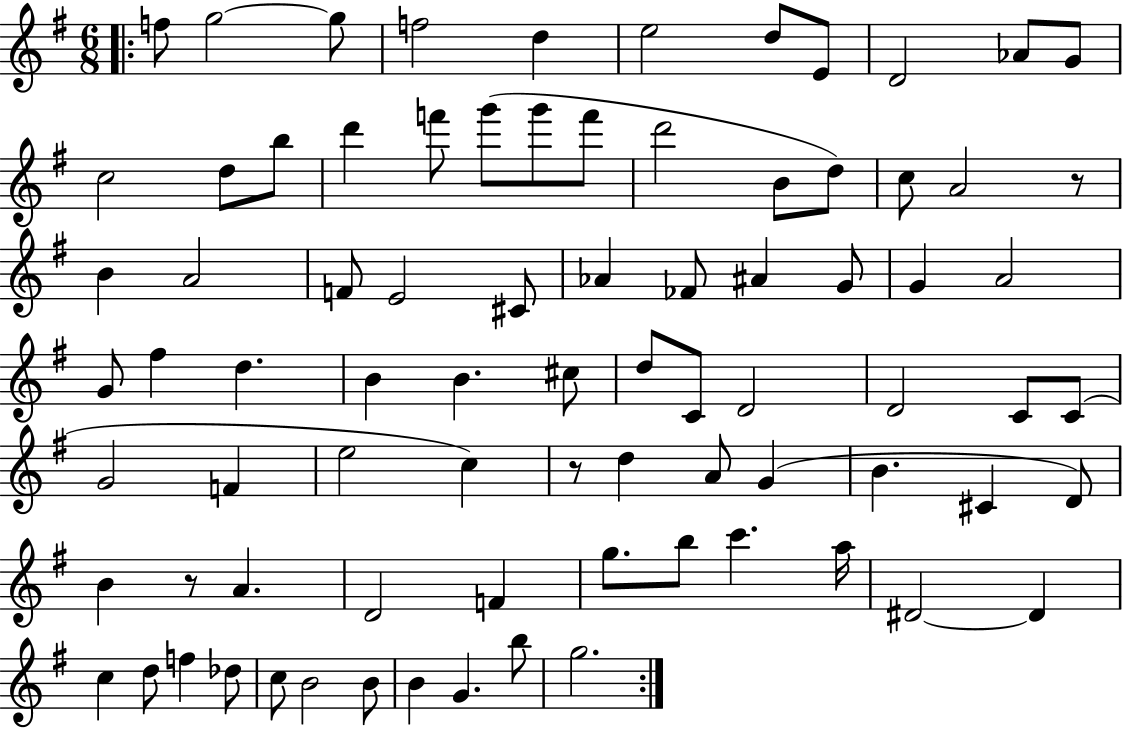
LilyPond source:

{
  \clef treble
  \numericTimeSignature
  \time 6/8
  \key g \major
  \repeat volta 2 { \bar ".|:" f''8 g''2~ g''8 | f''2 d''4 | e''2 d''8 e'8 | d'2 aes'8 g'8 | \break c''2 d''8 b''8 | d'''4 f'''8 g'''8( g'''8 f'''8 | d'''2 b'8 d''8) | c''8 a'2 r8 | \break b'4 a'2 | f'8 e'2 cis'8 | aes'4 fes'8 ais'4 g'8 | g'4 a'2 | \break g'8 fis''4 d''4. | b'4 b'4. cis''8 | d''8 c'8 d'2 | d'2 c'8 c'8( | \break g'2 f'4 | e''2 c''4) | r8 d''4 a'8 g'4( | b'4. cis'4 d'8) | \break b'4 r8 a'4. | d'2 f'4 | g''8. b''8 c'''4. a''16 | dis'2~ dis'4 | \break c''4 d''8 f''4 des''8 | c''8 b'2 b'8 | b'4 g'4. b''8 | g''2. | \break }
}